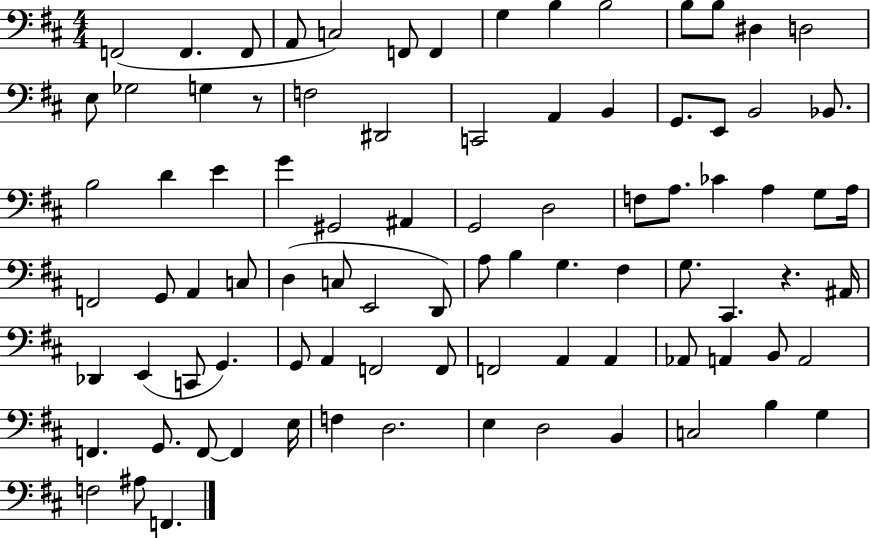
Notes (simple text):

F2/h F2/q. F2/e A2/e C3/h F2/e F2/q G3/q B3/q B3/h B3/e B3/e D#3/q D3/h E3/e Gb3/h G3/q R/e F3/h D#2/h C2/h A2/q B2/q G2/e. E2/e B2/h Bb2/e. B3/h D4/q E4/q G4/q G#2/h A#2/q G2/h D3/h F3/e A3/e. Cb4/q A3/q G3/e A3/s F2/h G2/e A2/q C3/e D3/q C3/e E2/h D2/e A3/e B3/q G3/q. F#3/q G3/e. C#2/q. R/q. A#2/s Db2/q E2/q C2/e G2/q. G2/e A2/q F2/h F2/e F2/h A2/q A2/q Ab2/e A2/q B2/e A2/h F2/q. G2/e. F2/e F2/q E3/s F3/q D3/h. E3/q D3/h B2/q C3/h B3/q G3/q F3/h A#3/e F2/q.